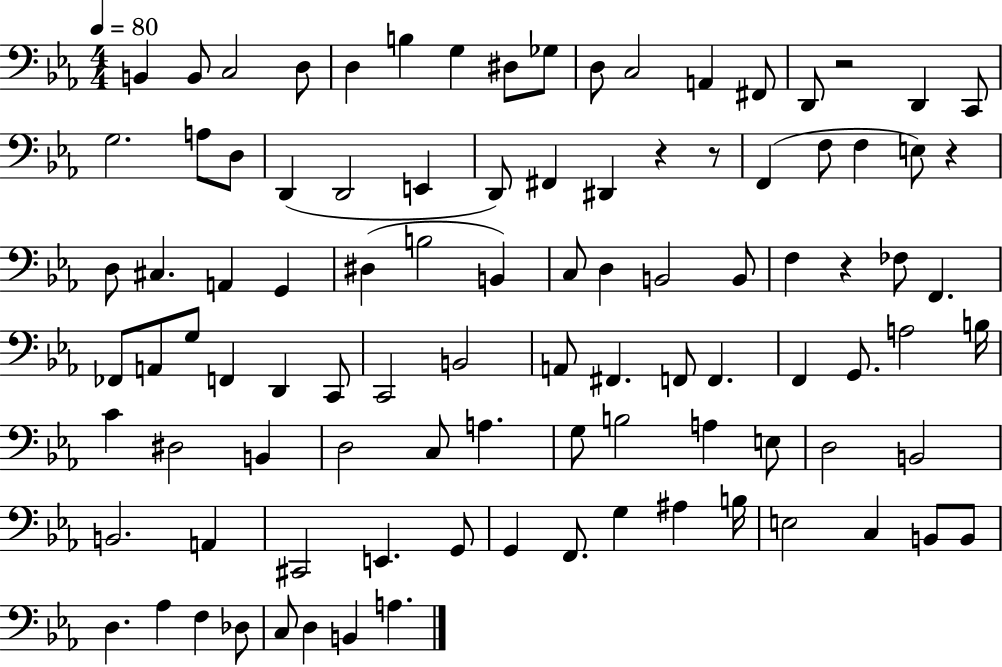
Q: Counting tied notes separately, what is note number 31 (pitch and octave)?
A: C#3